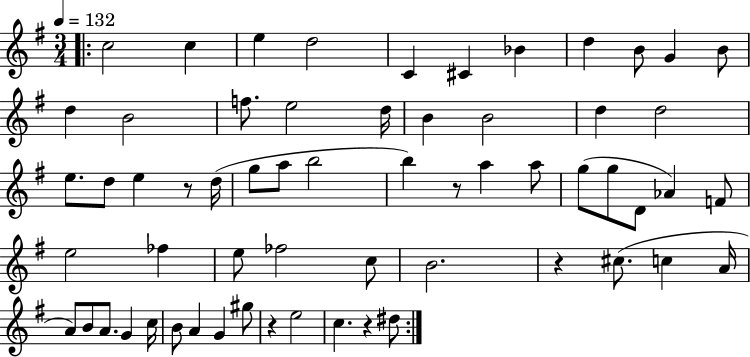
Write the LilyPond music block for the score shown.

{
  \clef treble
  \numericTimeSignature
  \time 3/4
  \key g \major
  \tempo 4 = 132
  \repeat volta 2 { \bar ".|:" c''2 c''4 | e''4 d''2 | c'4 cis'4 bes'4 | d''4 b'8 g'4 b'8 | \break d''4 b'2 | f''8. e''2 d''16 | b'4 b'2 | d''4 d''2 | \break e''8. d''8 e''4 r8 d''16( | g''8 a''8 b''2 | b''4) r8 a''4 a''8 | g''8( g''8 d'8 aes'4) f'8 | \break e''2 fes''4 | e''8 fes''2 c''8 | b'2. | r4 cis''8.( c''4 a'16 | \break a'8) b'8 a'8. g'4 c''16 | b'8 a'4 g'4 gis''8 | r4 e''2 | c''4. r4 dis''8 | \break }
}